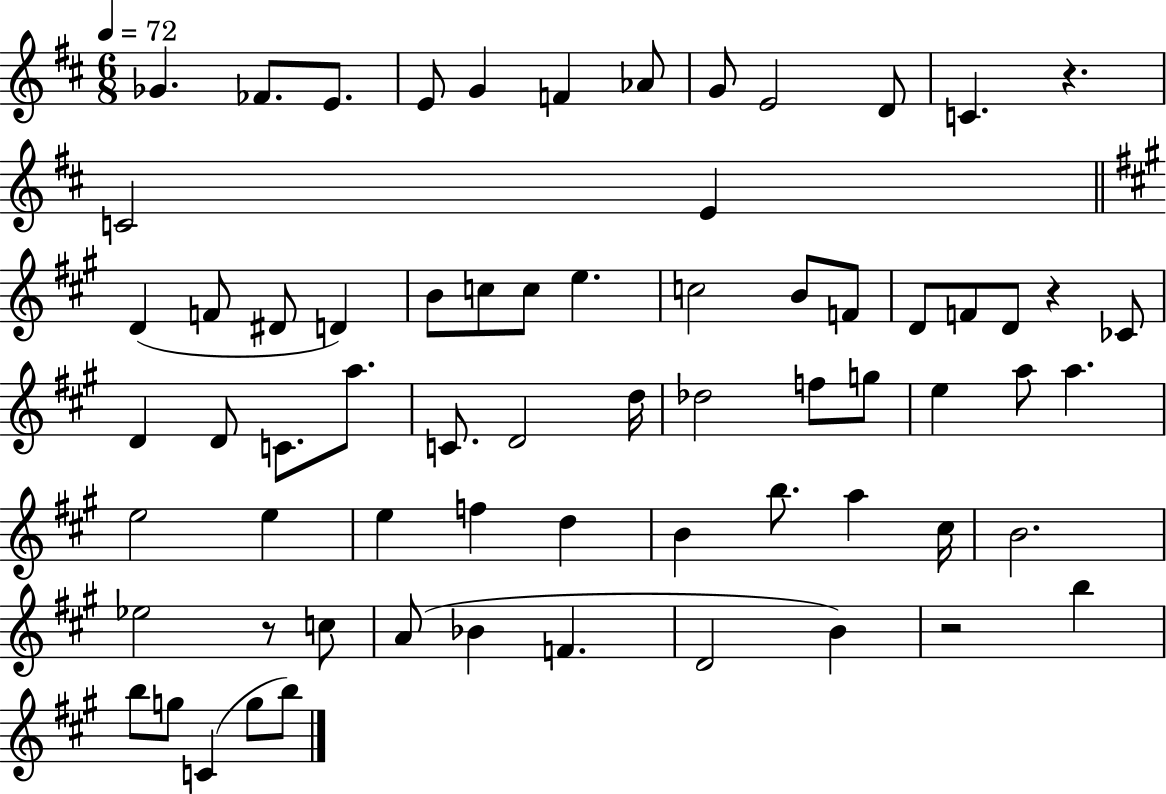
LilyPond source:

{
  \clef treble
  \numericTimeSignature
  \time 6/8
  \key d \major
  \tempo 4 = 72
  ges'4. fes'8. e'8. | e'8 g'4 f'4 aes'8 | g'8 e'2 d'8 | c'4. r4. | \break c'2 e'4 | \bar "||" \break \key a \major d'4( f'8 dis'8 d'4) | b'8 c''8 c''8 e''4. | c''2 b'8 f'8 | d'8 f'8 d'8 r4 ces'8 | \break d'4 d'8 c'8. a''8. | c'8. d'2 d''16 | des''2 f''8 g''8 | e''4 a''8 a''4. | \break e''2 e''4 | e''4 f''4 d''4 | b'4 b''8. a''4 cis''16 | b'2. | \break ees''2 r8 c''8 | a'8( bes'4 f'4. | d'2 b'4) | r2 b''4 | \break b''8 g''8 c'4( g''8 b''8) | \bar "|."
}